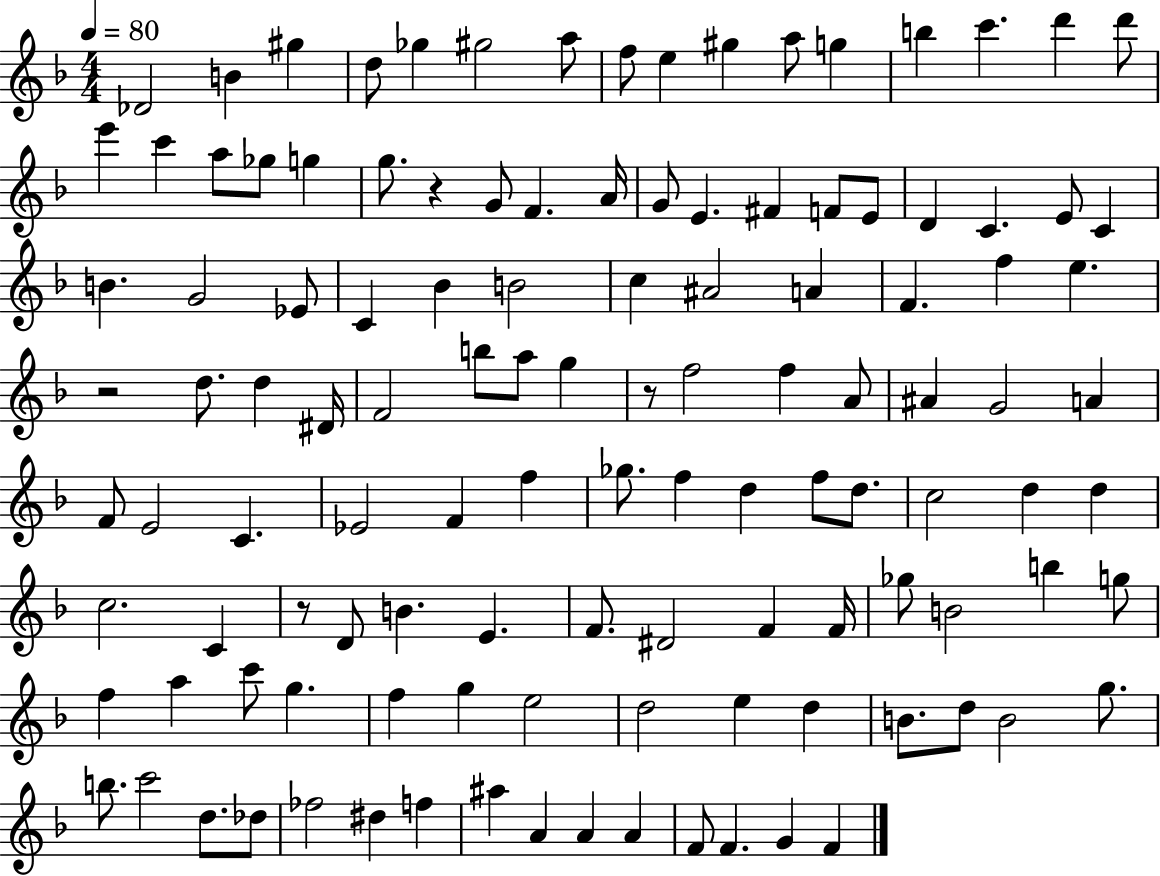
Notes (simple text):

Db4/h B4/q G#5/q D5/e Gb5/q G#5/h A5/e F5/e E5/q G#5/q A5/e G5/q B5/q C6/q. D6/q D6/e E6/q C6/q A5/e Gb5/e G5/q G5/e. R/q G4/e F4/q. A4/s G4/e E4/q. F#4/q F4/e E4/e D4/q C4/q. E4/e C4/q B4/q. G4/h Eb4/e C4/q Bb4/q B4/h C5/q A#4/h A4/q F4/q. F5/q E5/q. R/h D5/e. D5/q D#4/s F4/h B5/e A5/e G5/q R/e F5/h F5/q A4/e A#4/q G4/h A4/q F4/e E4/h C4/q. Eb4/h F4/q F5/q Gb5/e. F5/q D5/q F5/e D5/e. C5/h D5/q D5/q C5/h. C4/q R/e D4/e B4/q. E4/q. F4/e. D#4/h F4/q F4/s Gb5/e B4/h B5/q G5/e F5/q A5/q C6/e G5/q. F5/q G5/q E5/h D5/h E5/q D5/q B4/e. D5/e B4/h G5/e. B5/e. C6/h D5/e. Db5/e Fb5/h D#5/q F5/q A#5/q A4/q A4/q A4/q F4/e F4/q. G4/q F4/q